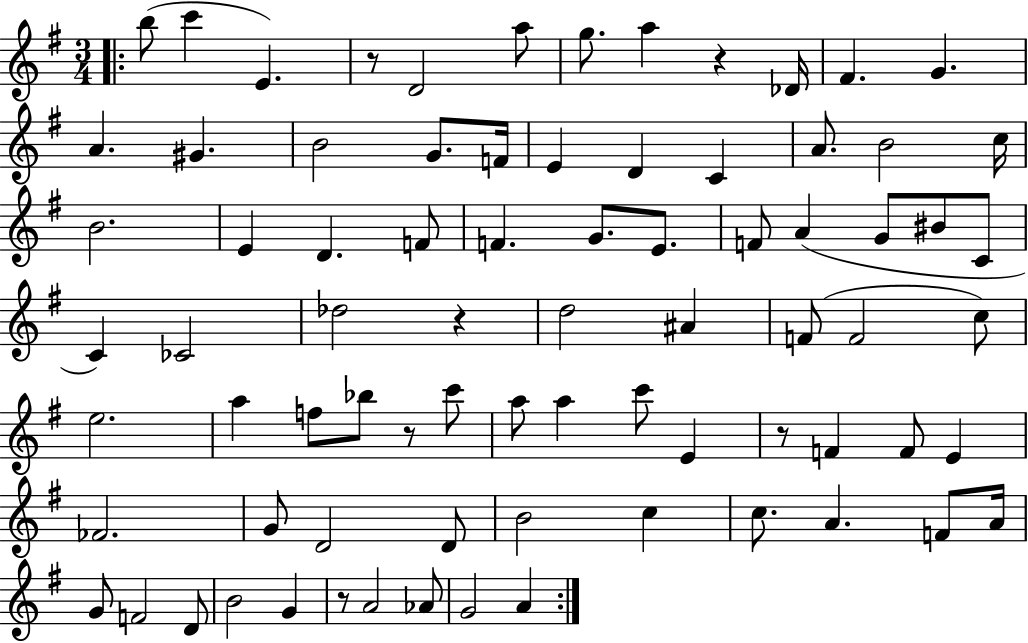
B5/e C6/q E4/q. R/e D4/h A5/e G5/e. A5/q R/q Db4/s F#4/q. G4/q. A4/q. G#4/q. B4/h G4/e. F4/s E4/q D4/q C4/q A4/e. B4/h C5/s B4/h. E4/q D4/q. F4/e F4/q. G4/e. E4/e. F4/e A4/q G4/e B#4/e C4/e C4/q Cb4/h Db5/h R/q D5/h A#4/q F4/e F4/h C5/e E5/h. A5/q F5/e Bb5/e R/e C6/e A5/e A5/q C6/e E4/q R/e F4/q F4/e E4/q Fb4/h. G4/e D4/h D4/e B4/h C5/q C5/e. A4/q. F4/e A4/s G4/e F4/h D4/e B4/h G4/q R/e A4/h Ab4/e G4/h A4/q